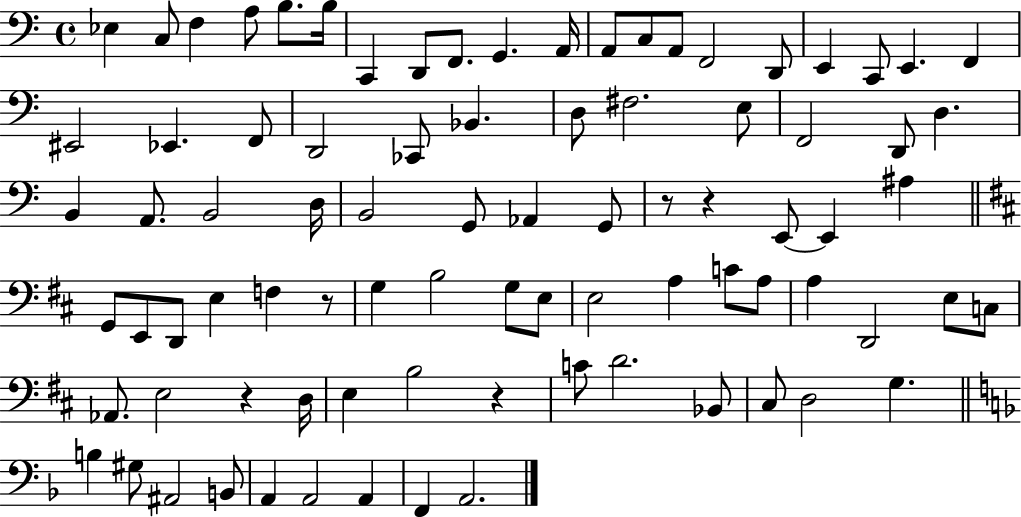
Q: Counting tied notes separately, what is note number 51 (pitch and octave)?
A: G3